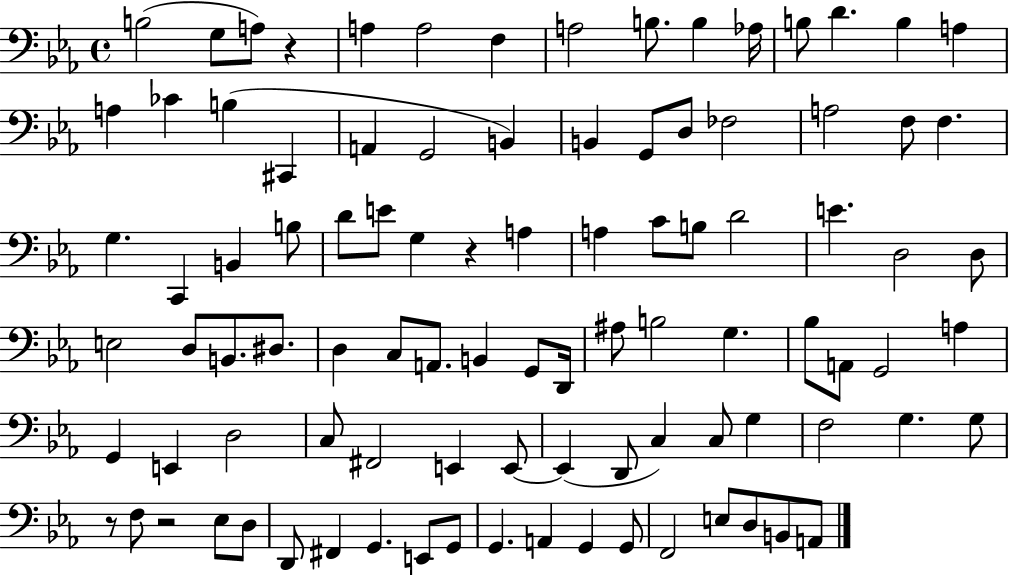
X:1
T:
M:C
L:1/8
K:Eb clef=bass
(=B,4 G, =A,) z2 | =A,2 =A,4 F,2 | =A,4 =B,3/2 =B,2 _A,/2 | =B, D3 =B,2 =A,2 |
=A,2 _C2 (=B,2 ^C,,2 | =A,,2 G,,4 =B,,2) | =B,,2 G,, D, _F,4 | =A,4 F, F,3 |
G,3 C,,2 =B,,2 =B, | D =E G,2 z2 =A,2 | =A,2 C =B, D4 | =E3 D,4 D, |
=E,4 D, =B,,3/2 ^D,3/2 | D,2 C, =A,,3/2 =B,,2 G,, D,,/2 | ^A, =B,4 G,3 | B, =A,, G,,4 =A,2 |
G,,2 =E,,2 D,4 | C, ^F,,4 =E,,2 =E,,- | (=E,,2 D,, C,2) C, G,2 | F,4 G,3 G, |
z F, z4 E, D, | D,, ^F,,2 G,,3 =E,, G,, | G,,3 =A,,2 G,,2 G,, | F,,4 =E, D, =B,, =A,, |]